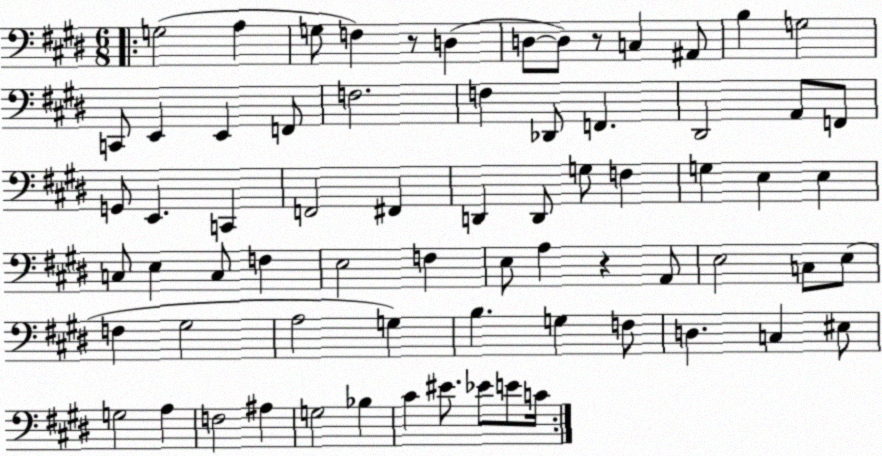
X:1
T:
M:6/8
L:1/8
K:E clef=bass
|: (=G,4 A,2 | =G, =F,2) z (=D,2 | =D,- =D,) z =C,2 ^A,, | B,2 =G,4 |
=C,, E,,2 E,,2 =F,, | =F,6 | =F,2 _D,, =F,,3 | D,,4 A,, =F,, |
=G,, E,,3 =C,,2 | =F,,4 ^F,,2 | =D,,2 =D,, =G, =F,2 | =G,2 E,2 E,2 |
=C, E,2 =C, =F,2 | E,4 =F,2 | E, A,2 z2 A,, | E,4 =C, (E, |
=F,2 G,4 | A,4 =G,2) | B,3 =G,2 =F, | =D,3 =C,2 ^E, |
=G,4 A,2 | =F,4 ^A,2 | =G,4 _B,2 | C2 ^E3/2 _E =E =C/2 :|